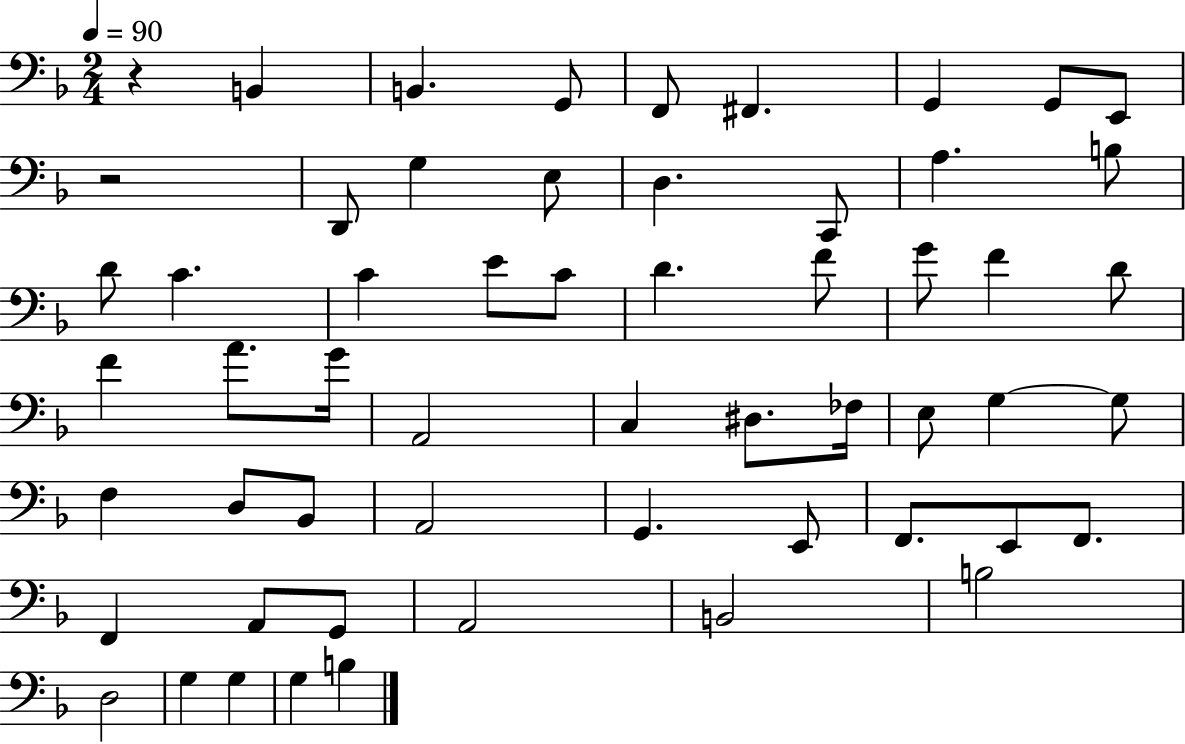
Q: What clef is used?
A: bass